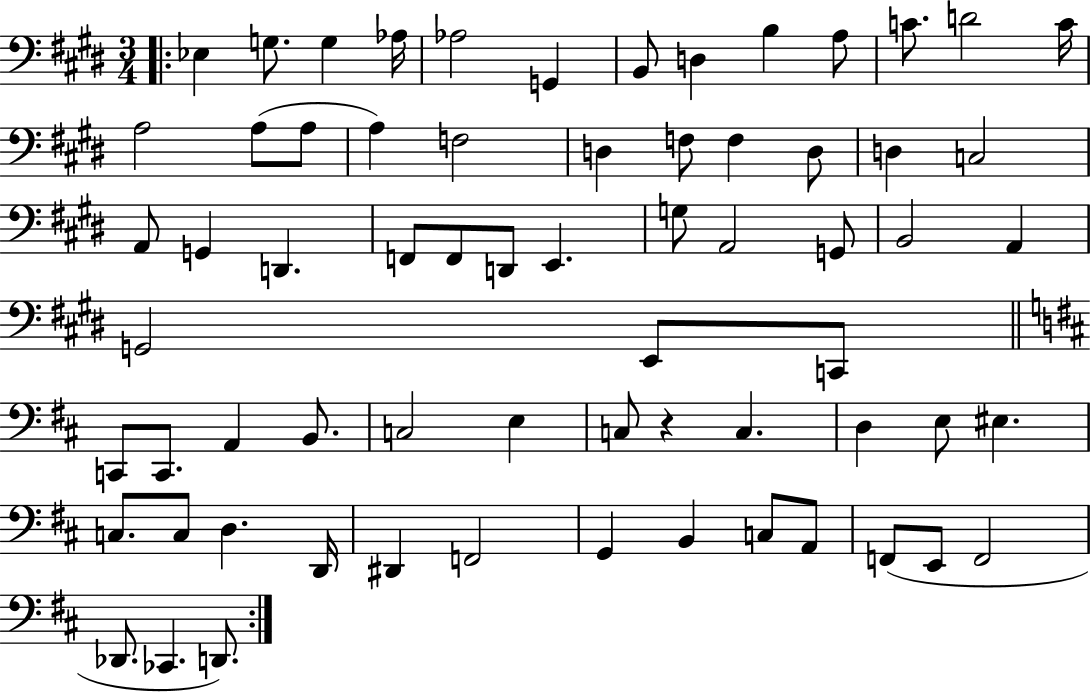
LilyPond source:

{
  \clef bass
  \numericTimeSignature
  \time 3/4
  \key e \major
  \repeat volta 2 { \bar ".|:" ees4 g8. g4 aes16 | aes2 g,4 | b,8 d4 b4 a8 | c'8. d'2 c'16 | \break a2 a8( a8 | a4) f2 | d4 f8 f4 d8 | d4 c2 | \break a,8 g,4 d,4. | f,8 f,8 d,8 e,4. | g8 a,2 g,8 | b,2 a,4 | \break g,2 e,8 c,8 | \bar "||" \break \key d \major c,8 c,8. a,4 b,8. | c2 e4 | c8 r4 c4. | d4 e8 eis4. | \break c8. c8 d4. d,16 | dis,4 f,2 | g,4 b,4 c8 a,8 | f,8( e,8 f,2 | \break des,8. ces,4. d,8.) | }
}